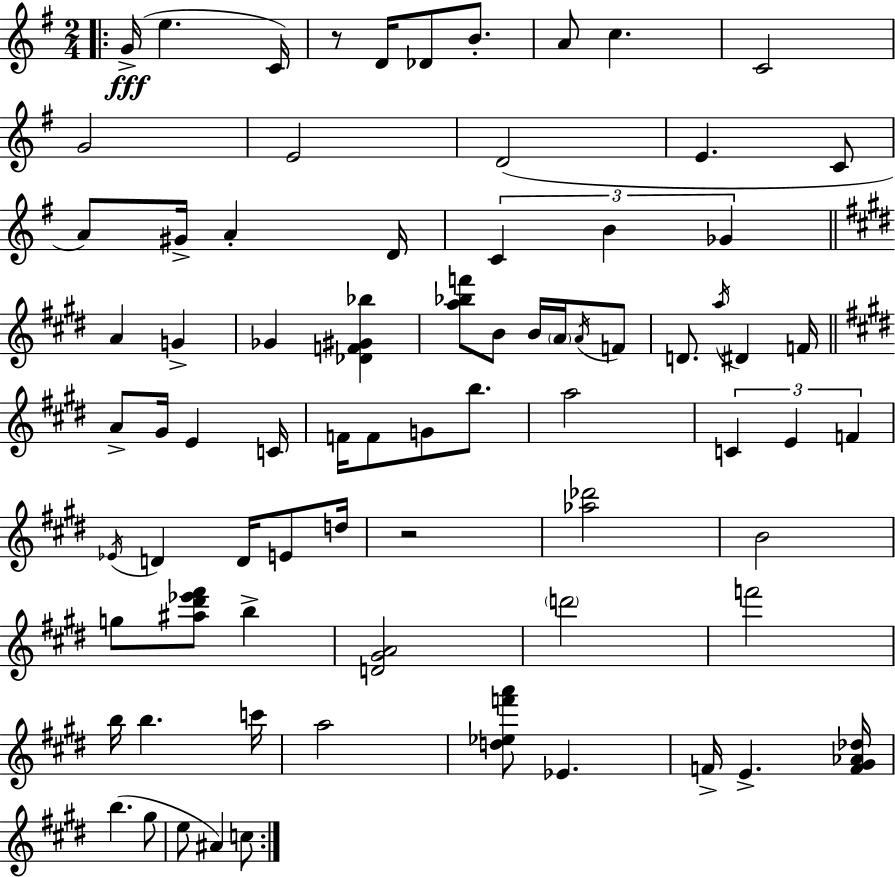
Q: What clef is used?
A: treble